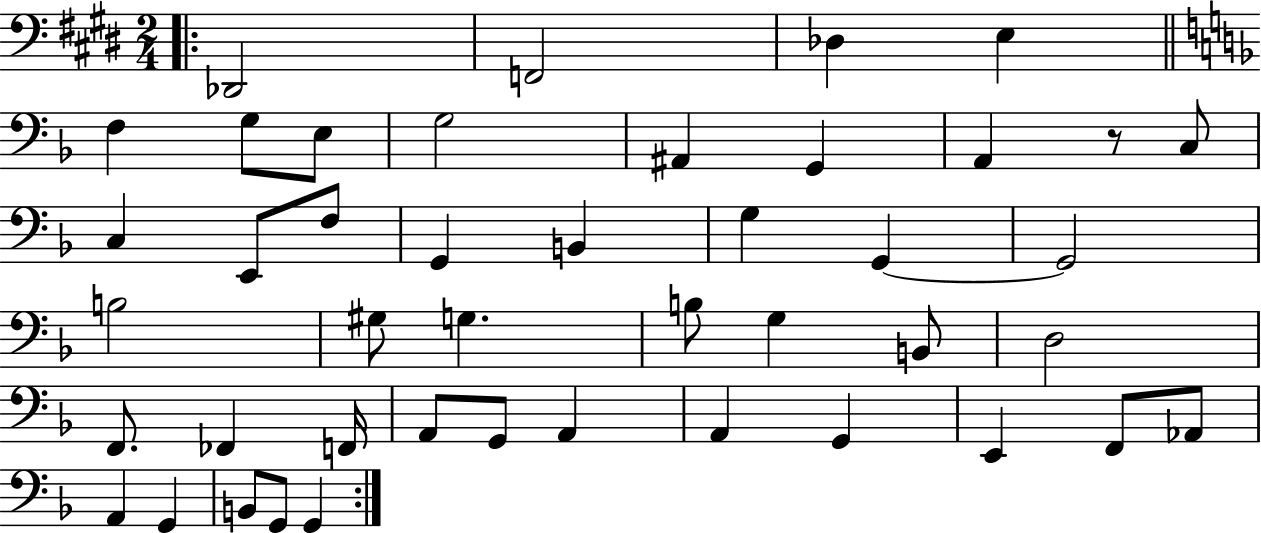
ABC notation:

X:1
T:
M:2/4
L:1/8
K:E clef=bass
|: _D,,4 | =F,,4 | _D,2 E,2 ||
K:F clef=bass
F,2 G, E, | G,4 | ^A,,2 G,,2 | A,,2 z C, |
C,2 E,, F, | G,,2 =B,,2 | G,2 G,,2- | G,,4 |
=B,4 | ^G, =G,3 | =B, G,2 =B,, | D,4 |
F,,3/2 _F,,2 =F,,/2 | A,, G,, A,,2 | A,,2 G,,2 | E,,2 F,, _A,, |
A,,2 G,,2 | =B,, G,, G,,2 :|